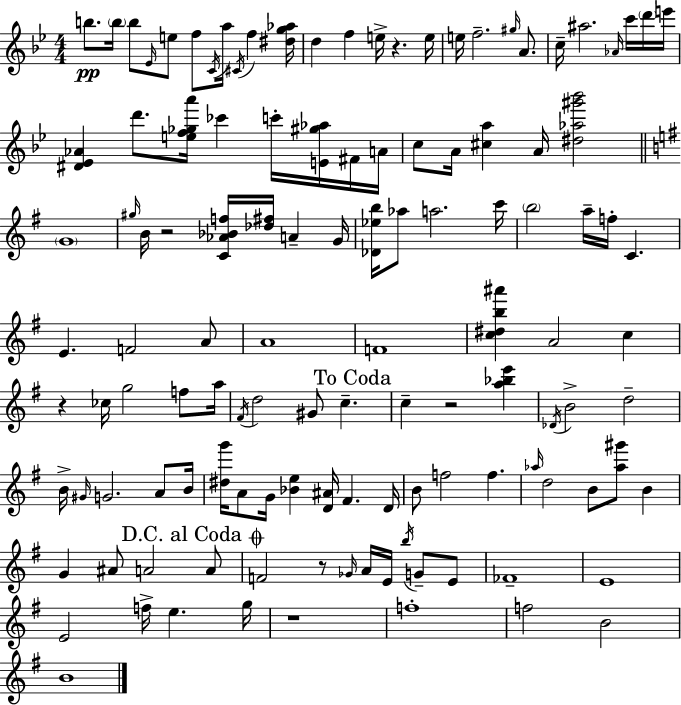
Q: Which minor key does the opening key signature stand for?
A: G minor